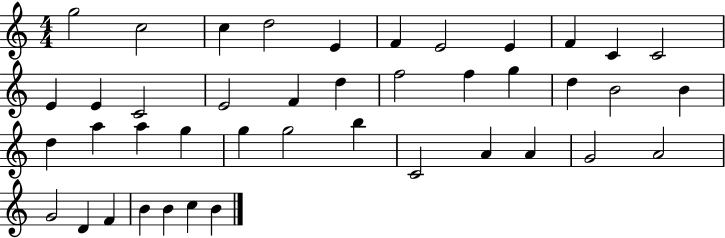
X:1
T:
M:4/4
L:1/8
K:C
g4 c4 | c2 d4 E2 | F2 E4 E2 | F2 C2 C4 |
E2 E2 C4 | E4 F2 d2 | f4 f2 g2 | d2 B4 B2 |
d2 a2 a2 g2 | g2 g4 b2 | C4 A2 A2 | G4 A4 |
G4 D2 F2 | B2 B2 c2 B2 |]